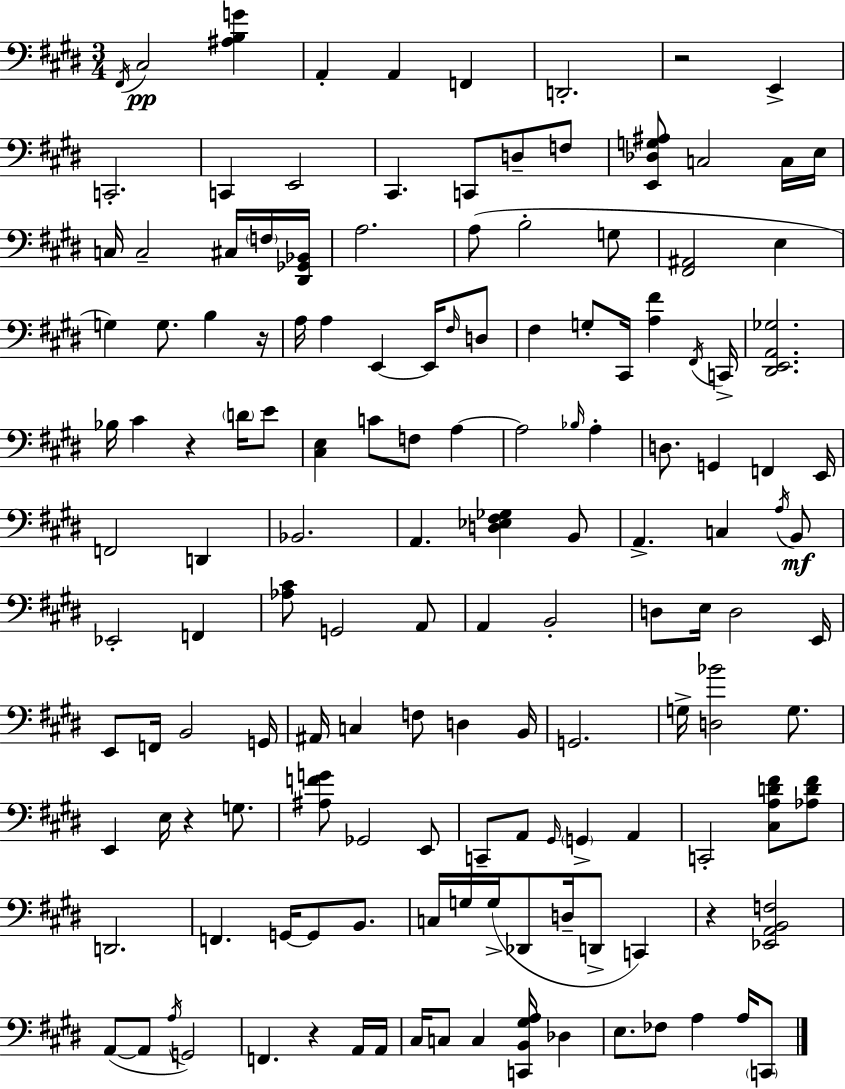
{
  \clef bass
  \numericTimeSignature
  \time 3/4
  \key e \major
  \acciaccatura { fis,16 }\pp cis2 <ais b g'>4 | a,4-. a,4 f,4 | d,2.-. | r2 e,4-> | \break c,2.-. | c,4 e,2 | cis,4. c,8 d8-- f8 | <e, des g ais>8 c2 c16 e16 | \break c16 c2-- cis16 \parenthesize f16 <dis, ges, bes,>16 | a2. | a8( b2-. g8 | <fis, ais,>2 e4 | \break g4) g8. b4 r16 | a16 a4 e,4~ e,16 \grace { fis16 } d8 | fis4 g8-. cis,16 <a fis'>4 \acciaccatura { fis,16 } c,16-> | <dis, e, a, ges>2. | \break bes16 cis'4 r4 \parenthesize d'16 e'8 | <cis e>4 c'8 f8 a4~ | a2 \grace { bes16 } a4-. | d8. g,4 f,4 e,16 | \break f,2 d,4 | bes,2. | a,4. <d ees fis ges>4 b,8 | a,4.-> c4 \acciaccatura { a16 }\mf b,8 | \break ees,2-. f,4 | <aes cis'>8 g,2 a,8 | a,4 b,2-. | d8 e16 d2 e,16 | \break e,8 f,16 b,2 g,16 | ais,16 c4 f8 d4 b,16 | g,2. | g16-> <d bes'>2 g8. | \break e,4 e16 r4 g8. | <ais f' g'>8 ges,2 e,8 | c,8-- a,8 \grace { gis,16 } \parenthesize g,4-> a,4 | c,2-. <cis a d' fis'>8 <aes d' fis'>8 | \break d,2. | f,4. g,16~ g,8 b,8. | c16 g16 g16->( des,8 d16-- d,8-> c,4) | r4 <ees, a, b, f>2 | \break a,8~( a,8 \acciaccatura { a16 } g,2) | f,4. r4 a,16 a,16 | cis16 c8 c4 <c, b, gis a>16 des4 | e8. fes8 a4 a16 \parenthesize c,8 | \break \bar "|."
}